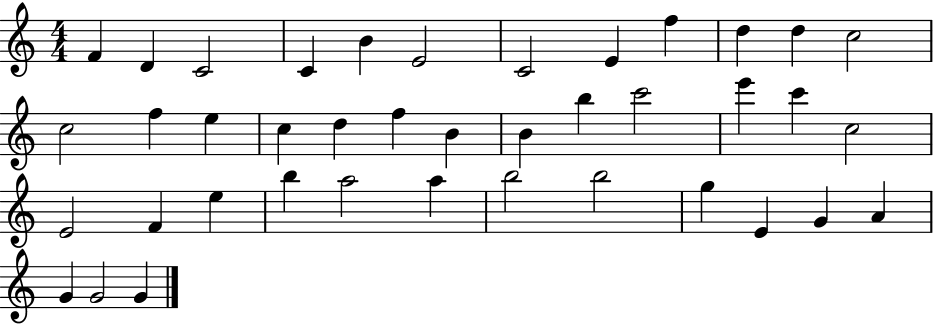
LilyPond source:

{
  \clef treble
  \numericTimeSignature
  \time 4/4
  \key c \major
  f'4 d'4 c'2 | c'4 b'4 e'2 | c'2 e'4 f''4 | d''4 d''4 c''2 | \break c''2 f''4 e''4 | c''4 d''4 f''4 b'4 | b'4 b''4 c'''2 | e'''4 c'''4 c''2 | \break e'2 f'4 e''4 | b''4 a''2 a''4 | b''2 b''2 | g''4 e'4 g'4 a'4 | \break g'4 g'2 g'4 | \bar "|."
}